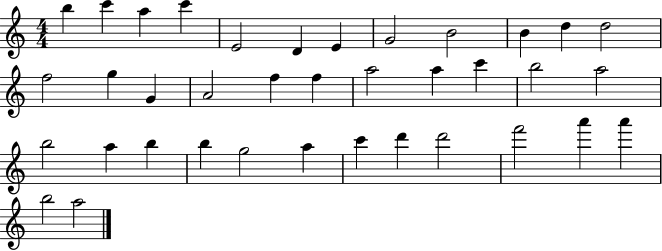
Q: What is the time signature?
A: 4/4